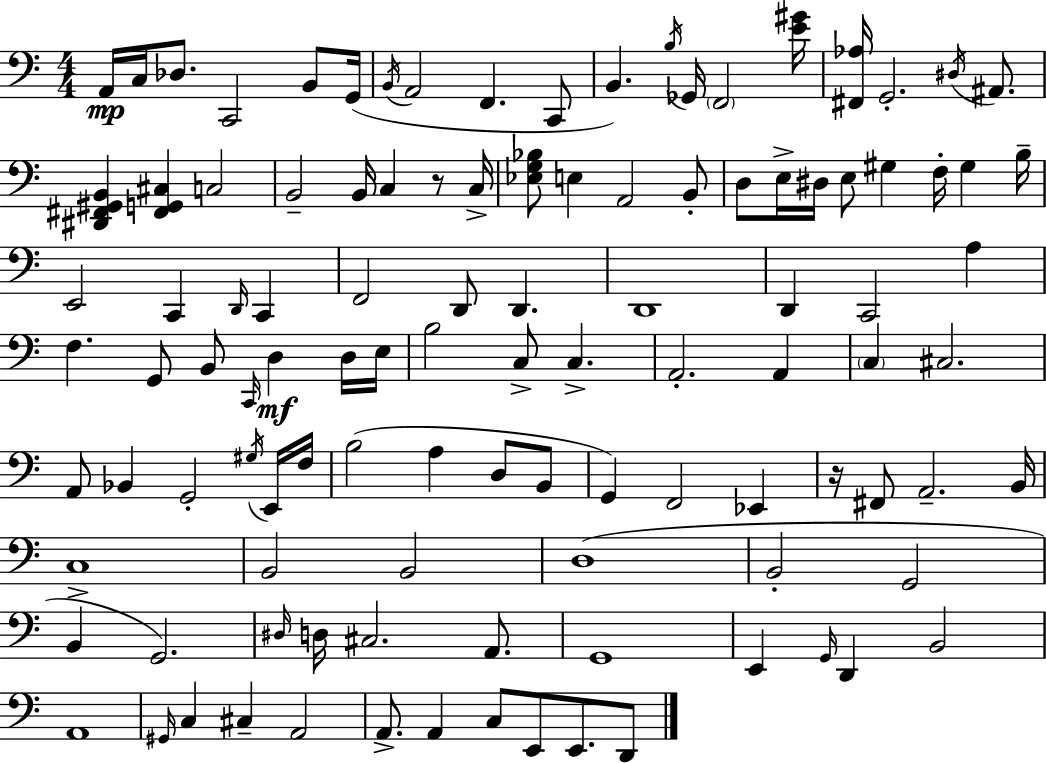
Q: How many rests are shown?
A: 2